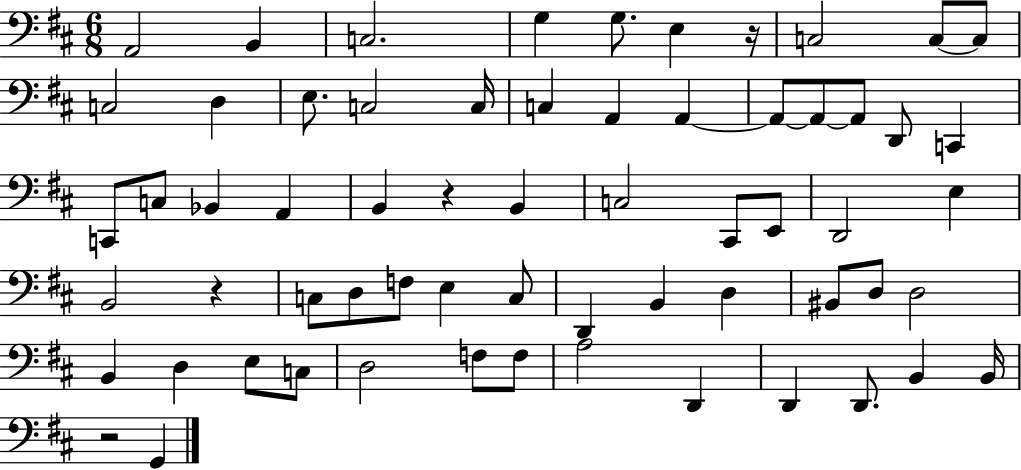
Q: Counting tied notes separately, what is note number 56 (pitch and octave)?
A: D2